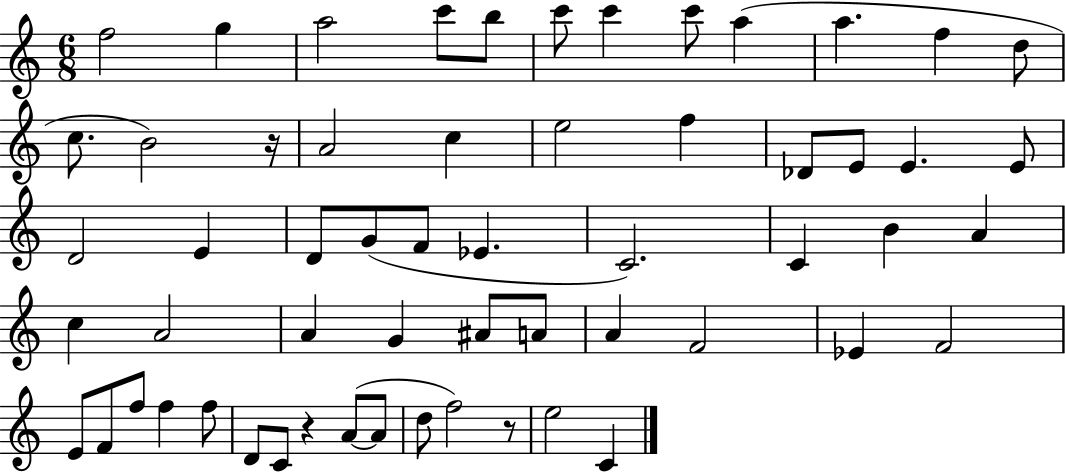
F5/h G5/q A5/h C6/e B5/e C6/e C6/q C6/e A5/q A5/q. F5/q D5/e C5/e. B4/h R/s A4/h C5/q E5/h F5/q Db4/e E4/e E4/q. E4/e D4/h E4/q D4/e G4/e F4/e Eb4/q. C4/h. C4/q B4/q A4/q C5/q A4/h A4/q G4/q A#4/e A4/e A4/q F4/h Eb4/q F4/h E4/e F4/e F5/e F5/q F5/e D4/e C4/e R/q A4/e A4/e D5/e F5/h R/e E5/h C4/q